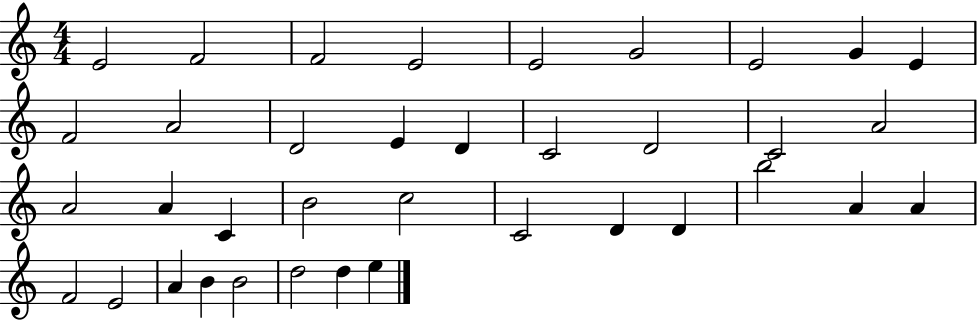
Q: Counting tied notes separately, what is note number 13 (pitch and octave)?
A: E4